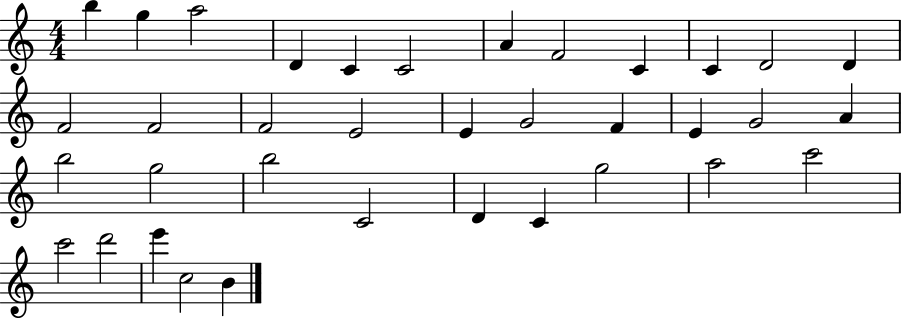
B5/q G5/q A5/h D4/q C4/q C4/h A4/q F4/h C4/q C4/q D4/h D4/q F4/h F4/h F4/h E4/h E4/q G4/h F4/q E4/q G4/h A4/q B5/h G5/h B5/h C4/h D4/q C4/q G5/h A5/h C6/h C6/h D6/h E6/q C5/h B4/q